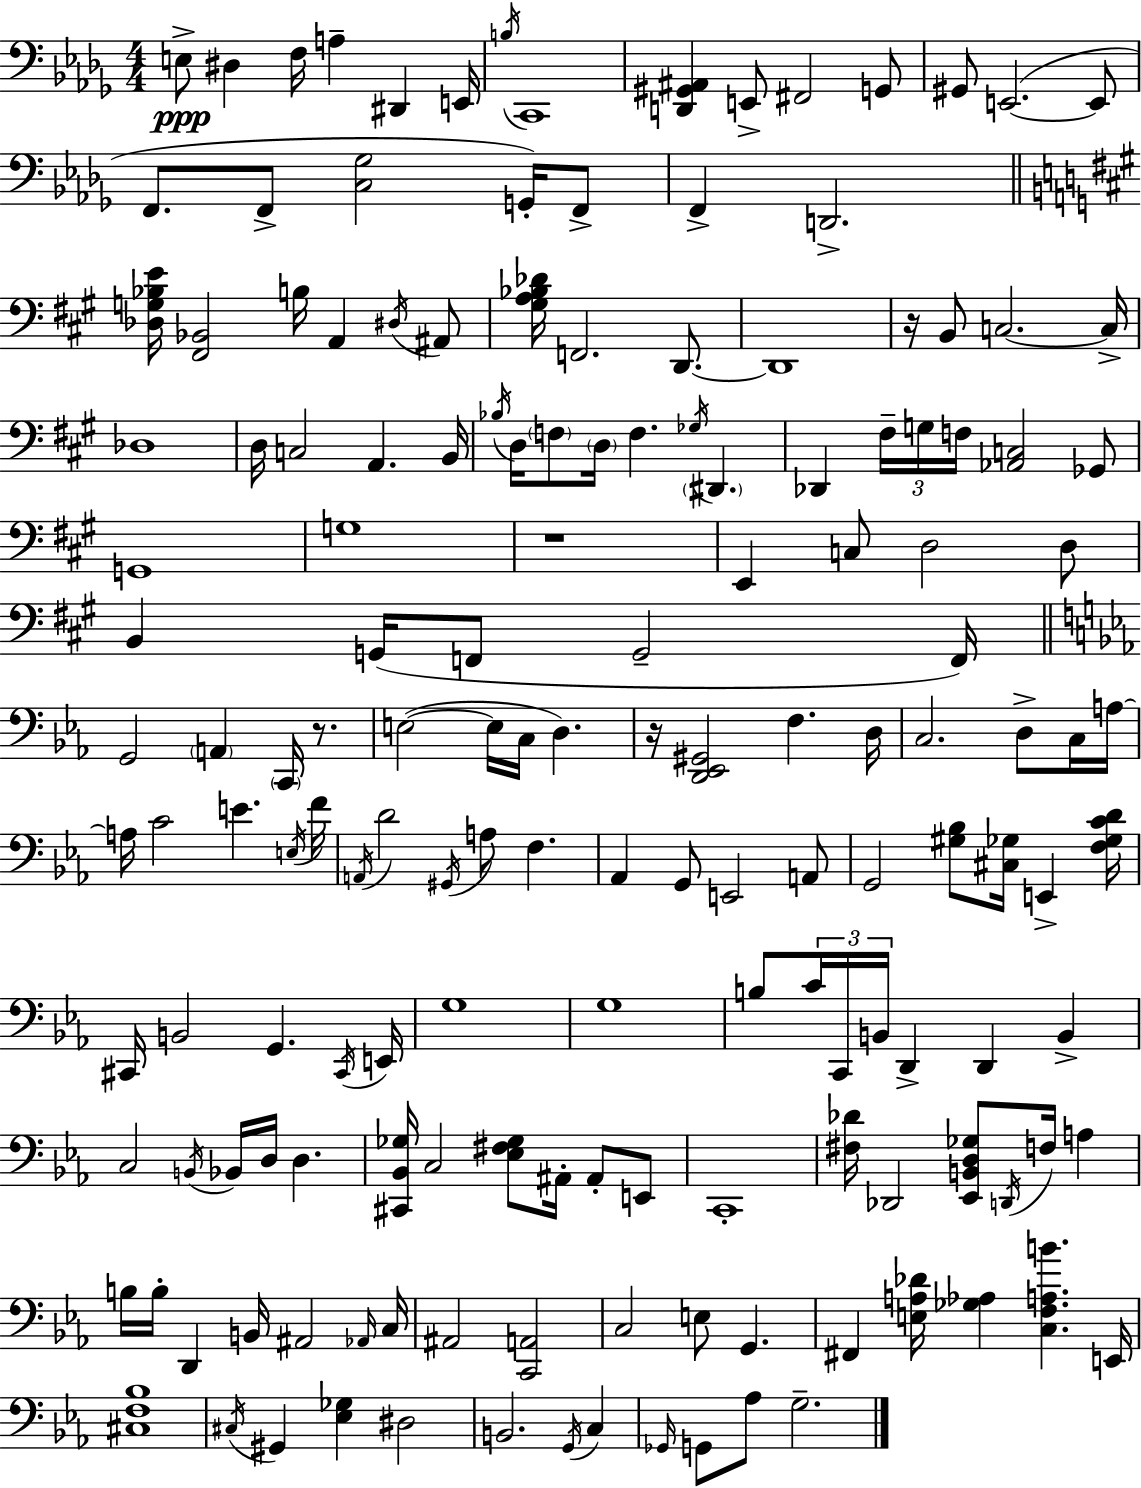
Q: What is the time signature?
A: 4/4